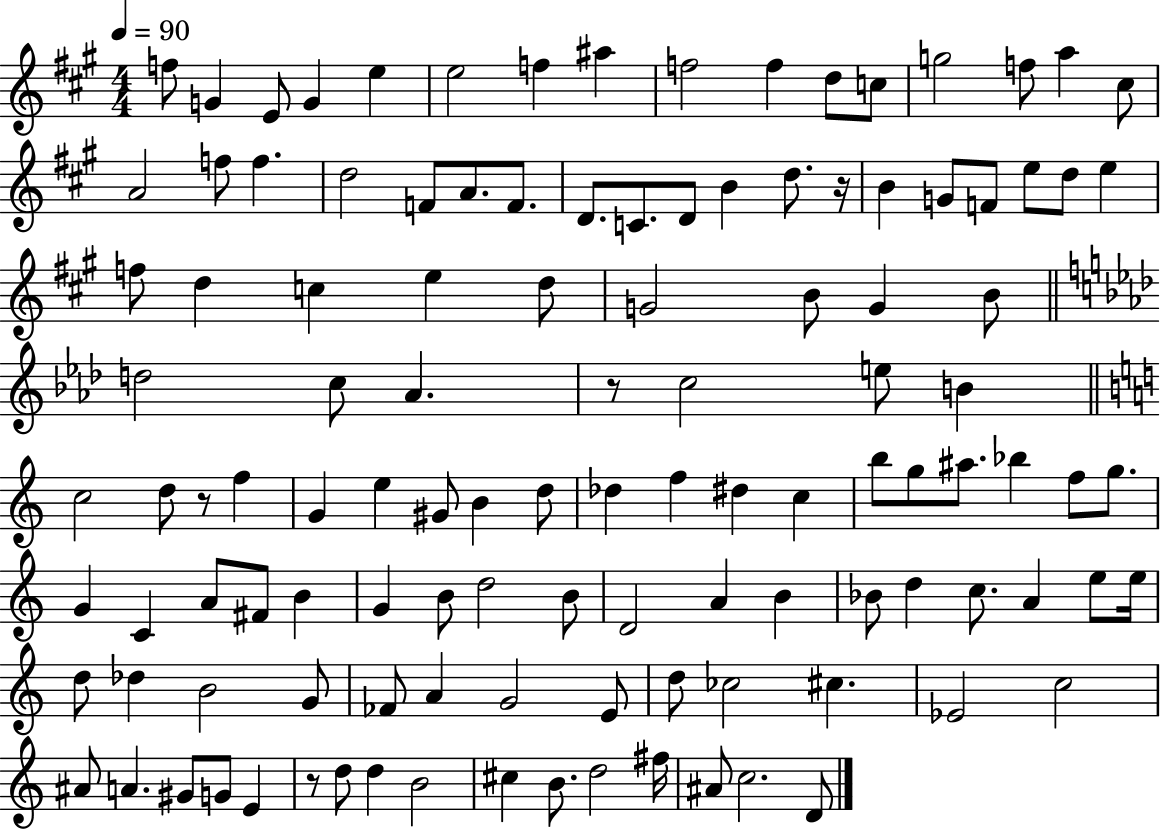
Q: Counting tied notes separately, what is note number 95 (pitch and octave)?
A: Cb5